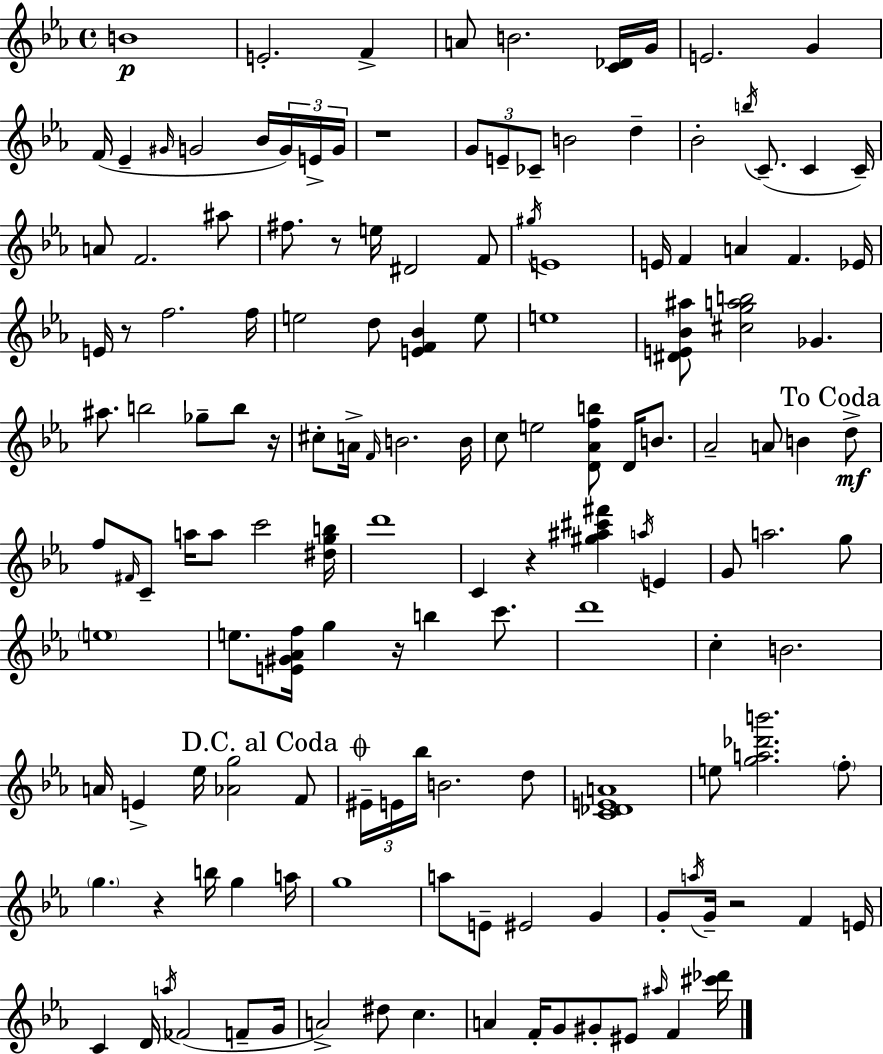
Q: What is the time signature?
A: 4/4